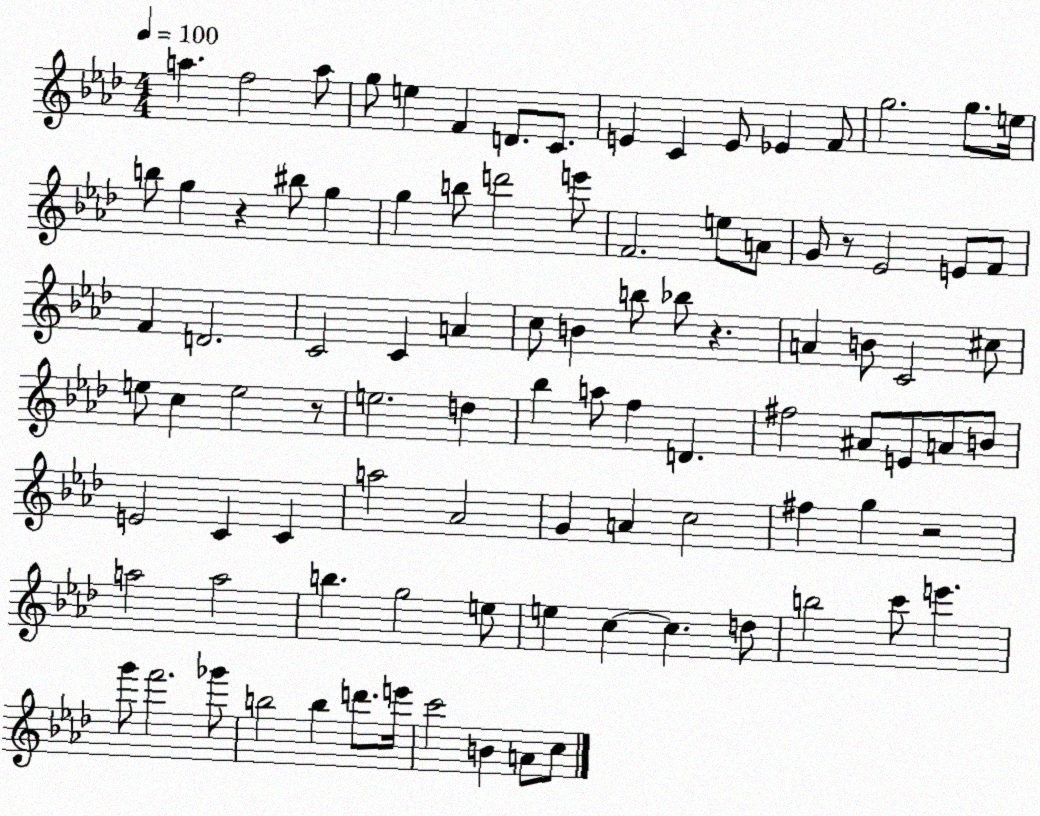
X:1
T:
M:4/4
L:1/8
Q:1/4=100
K:Ab
=a3 f4 =a | g =e2 F2 =D3/2 C3/2 | =E2 C2 =E _E2 F | g6 g3/2 =e/2 |
=b g2 z2 ^b g2 | g2 =b =d'4 =e' | F6 =e =A | G z E4 =E F |
F2 =D6 | C4 C2 =A2 | c =B2 =b _b z3 | =A2 =B C4 ^c |
=e c2 =e4 z | =e6 =d2 | b2 =a f2 =D3 | ^f4 ^A =E =A =B |
=E4 C2 C2 | =a4 _A4 | G2 =A2 c4 | ^f2 g2 z4 |
=a4 =a4 | =b3 g4 =e | =e2 c2- c3 =d | =b4 c' =e'3 |
g' f'6 _g' | =b4 =b2 =d'3/2 =e'/2 | c'4 =B2 =A c |]